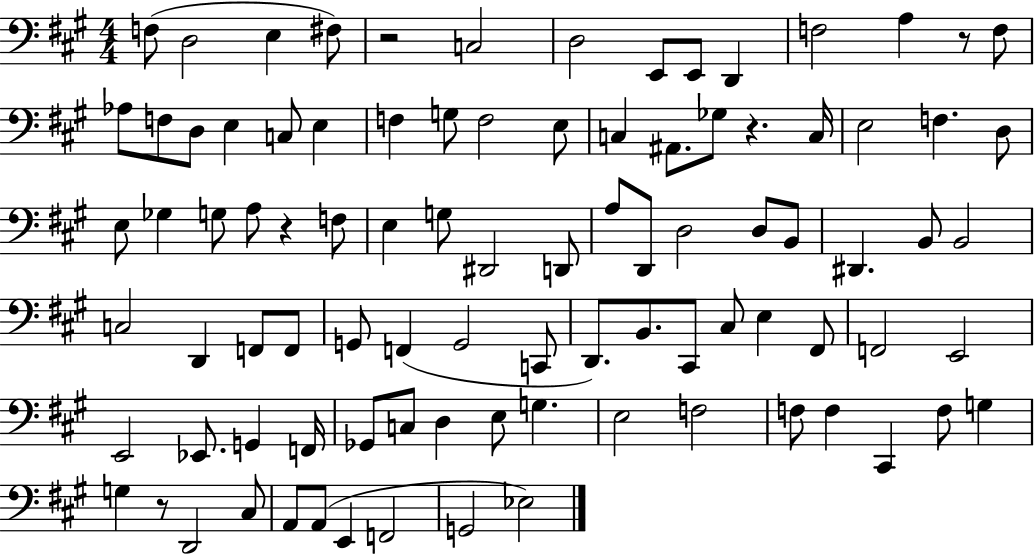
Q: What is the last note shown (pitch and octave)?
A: Eb3